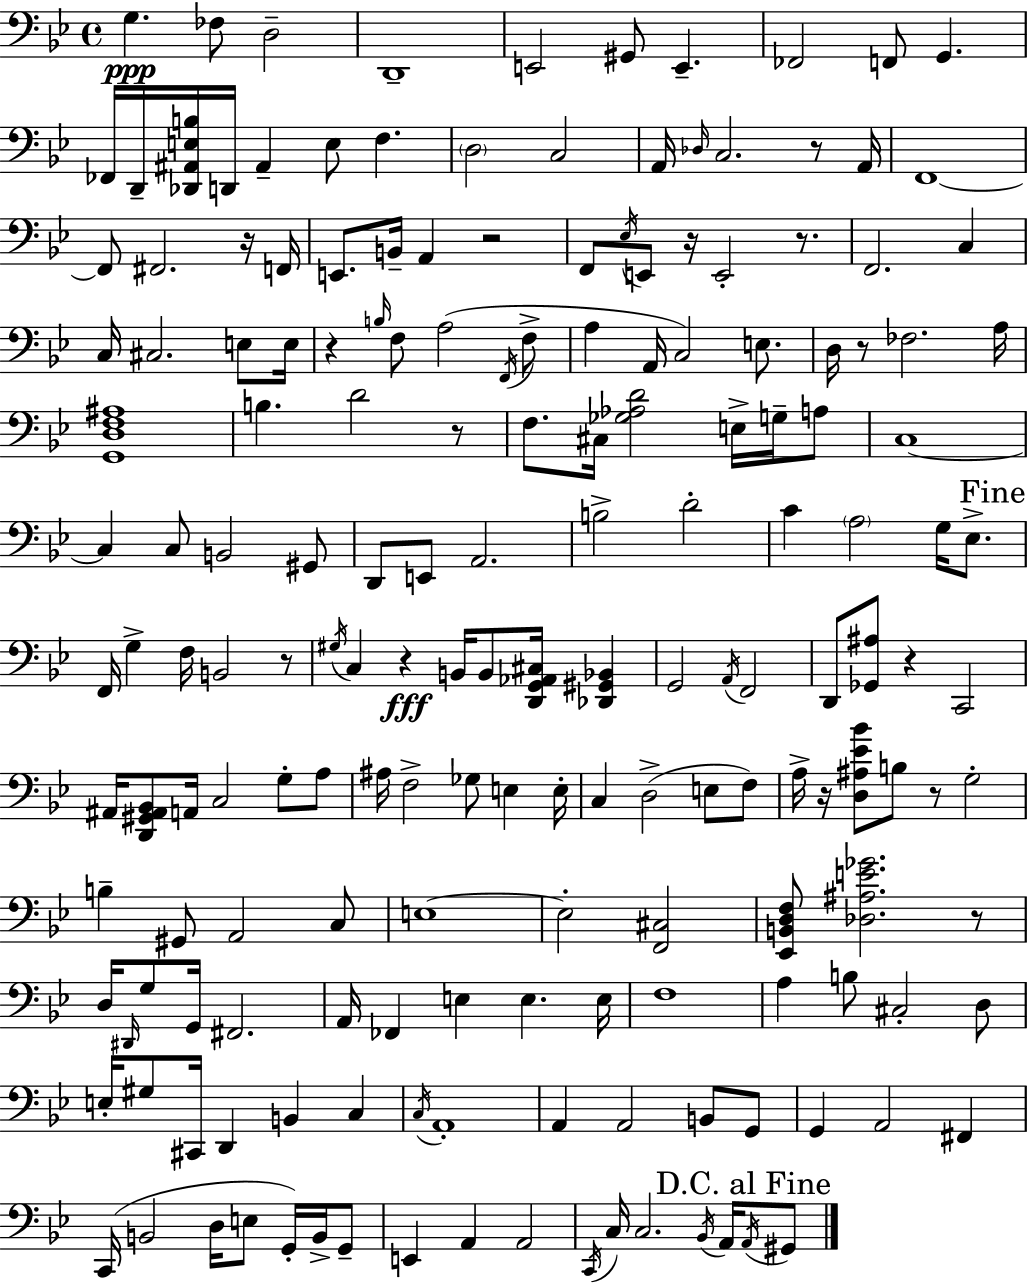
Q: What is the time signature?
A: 4/4